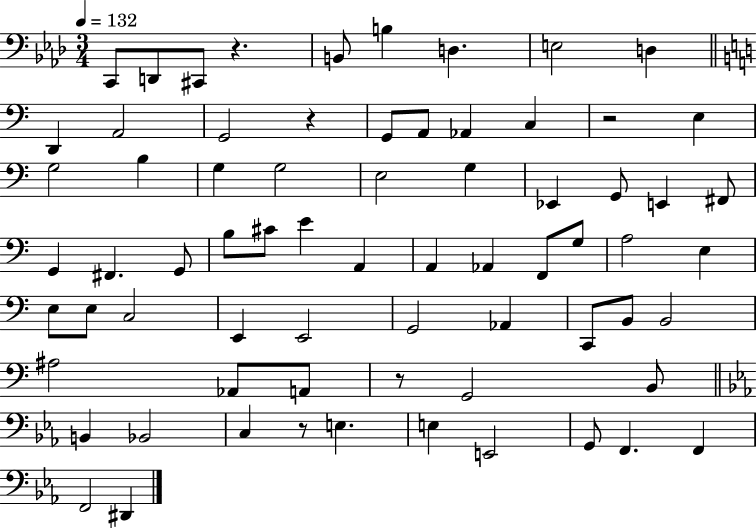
{
  \clef bass
  \numericTimeSignature
  \time 3/4
  \key aes \major
  \tempo 4 = 132
  c,8 d,8 cis,8 r4. | b,8 b4 d4. | e2 d4 | \bar "||" \break \key c \major d,4 a,2 | g,2 r4 | g,8 a,8 aes,4 c4 | r2 e4 | \break g2 b4 | g4 g2 | e2 g4 | ees,4 g,8 e,4 fis,8 | \break g,4 fis,4. g,8 | b8 cis'8 e'4 a,4 | a,4 aes,4 f,8 g8 | a2 e4 | \break e8 e8 c2 | e,4 e,2 | g,2 aes,4 | c,8 b,8 b,2 | \break ais2 aes,8 a,8 | r8 g,2 b,8 | \bar "||" \break \key ees \major b,4 bes,2 | c4 r8 e4. | e4 e,2 | g,8 f,4. f,4 | \break f,2 dis,4 | \bar "|."
}